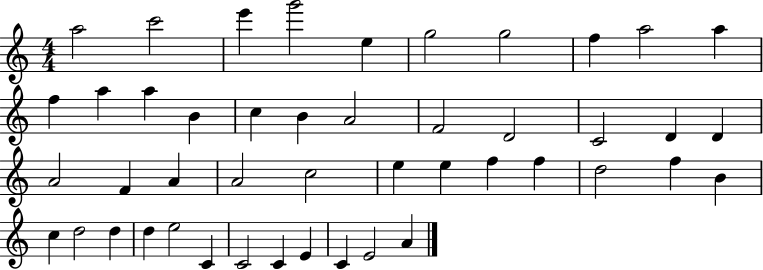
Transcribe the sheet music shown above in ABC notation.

X:1
T:
M:4/4
L:1/8
K:C
a4 c'4 | e'2 g'4 e2 | g4 g4 | f2 a4 a2 |
f2 a2 a2 B2 | c2 B2 A4 | F4 D4 | C4 D2 D2 |
A4 F2 A2 | A4 c4 | e2 e2 f2 f2 | d4 f2 B2 |
c2 d4 d2 | d2 e4 C2 | C4 C2 E2 | C2 E4 A2 |]